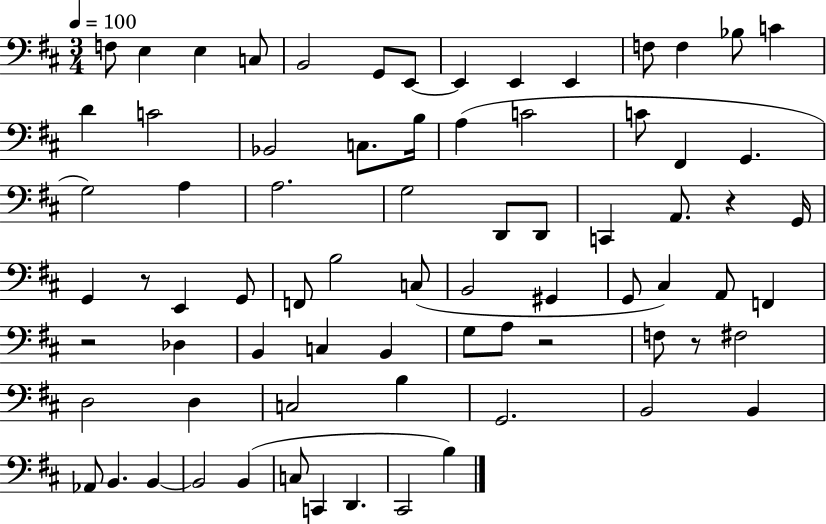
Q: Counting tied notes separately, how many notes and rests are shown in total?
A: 75